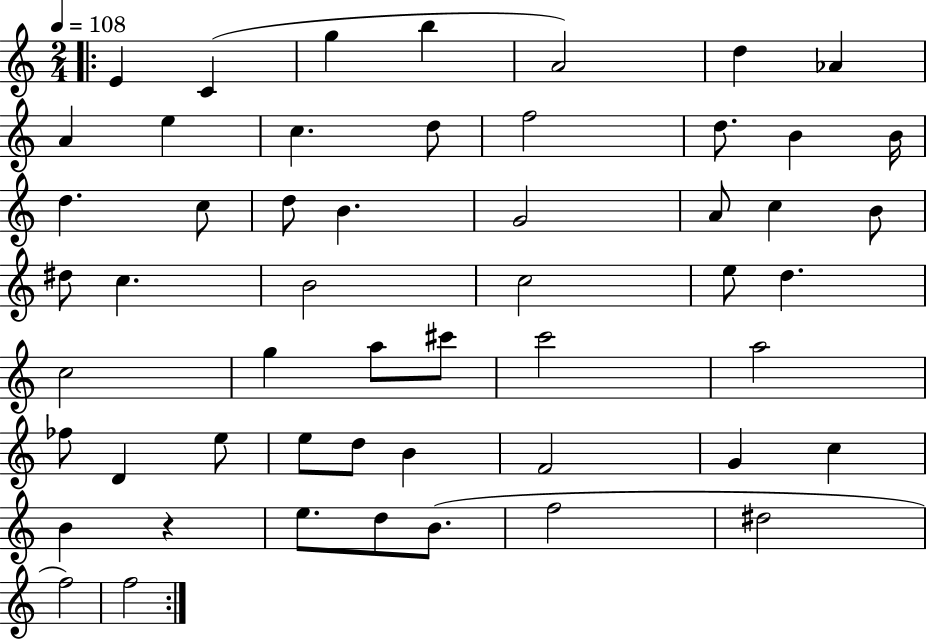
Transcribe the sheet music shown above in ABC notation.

X:1
T:
M:2/4
L:1/8
Q:1/4=108
K:C
|: E2 (C2 | g2 b2 | A4) | d2 _A2 |
A2 e2 | c3 d | f4 | d3/2 B2 B/2 |
d3 c | d B3 | G4 | A c2 B |
^d c3 | B4 | c4 | e d3 |
c4 | g2 a ^c' | c'4 | a4 |
_f D2 e | e d B2 | F4 | G2 c2 |
B2 z2 | e3/2 d (B3/2 | f4 | ^d4 |
f4) | f4 :|